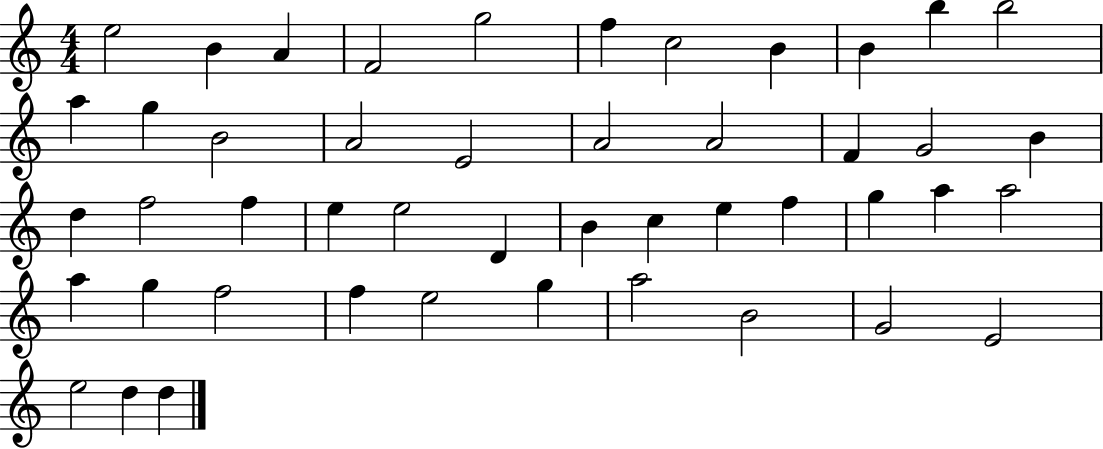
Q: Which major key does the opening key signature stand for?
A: C major